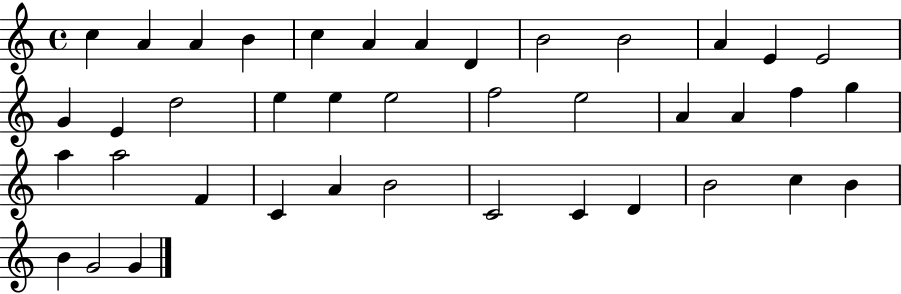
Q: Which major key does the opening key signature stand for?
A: C major